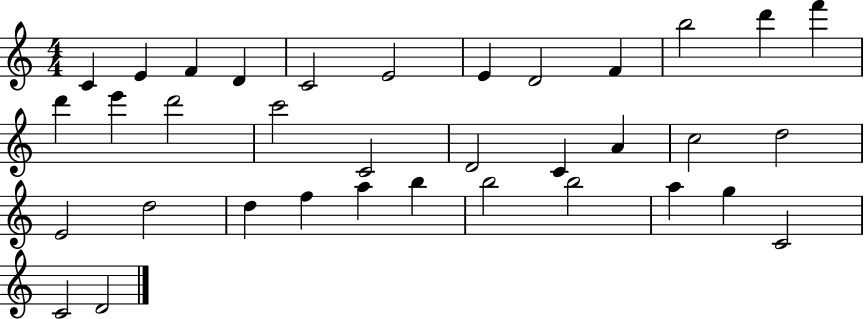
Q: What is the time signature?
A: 4/4